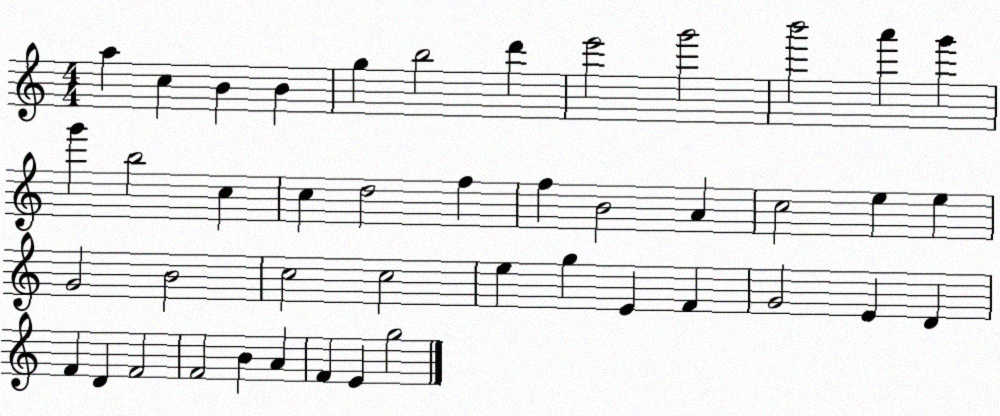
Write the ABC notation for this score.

X:1
T:
M:4/4
L:1/8
K:C
a2 c2 B2 B2 | g2 b4 d'2 | e'4 g'4 | b'4 a'2 g'2 |
g'2 b4 c2 | c2 d4 f2 | f2 B4 A2 | c4 e2 e2 |
G4 B4 | c4 c4 | e2 g2 E2 F2 | G4 E2 D2 |
F2 D2 F4 | F4 B2 A2 | F2 E2 g4 |]